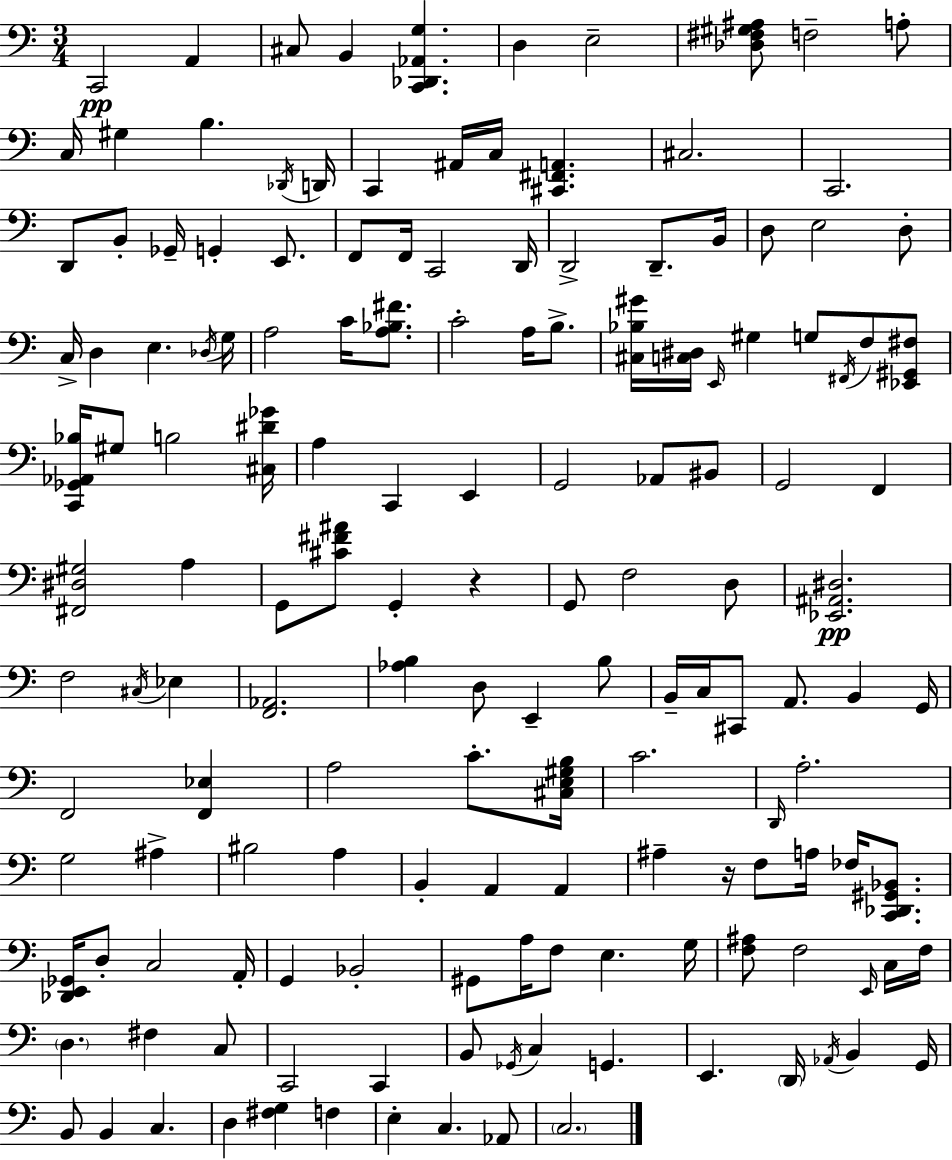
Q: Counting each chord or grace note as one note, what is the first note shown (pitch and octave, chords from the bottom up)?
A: C2